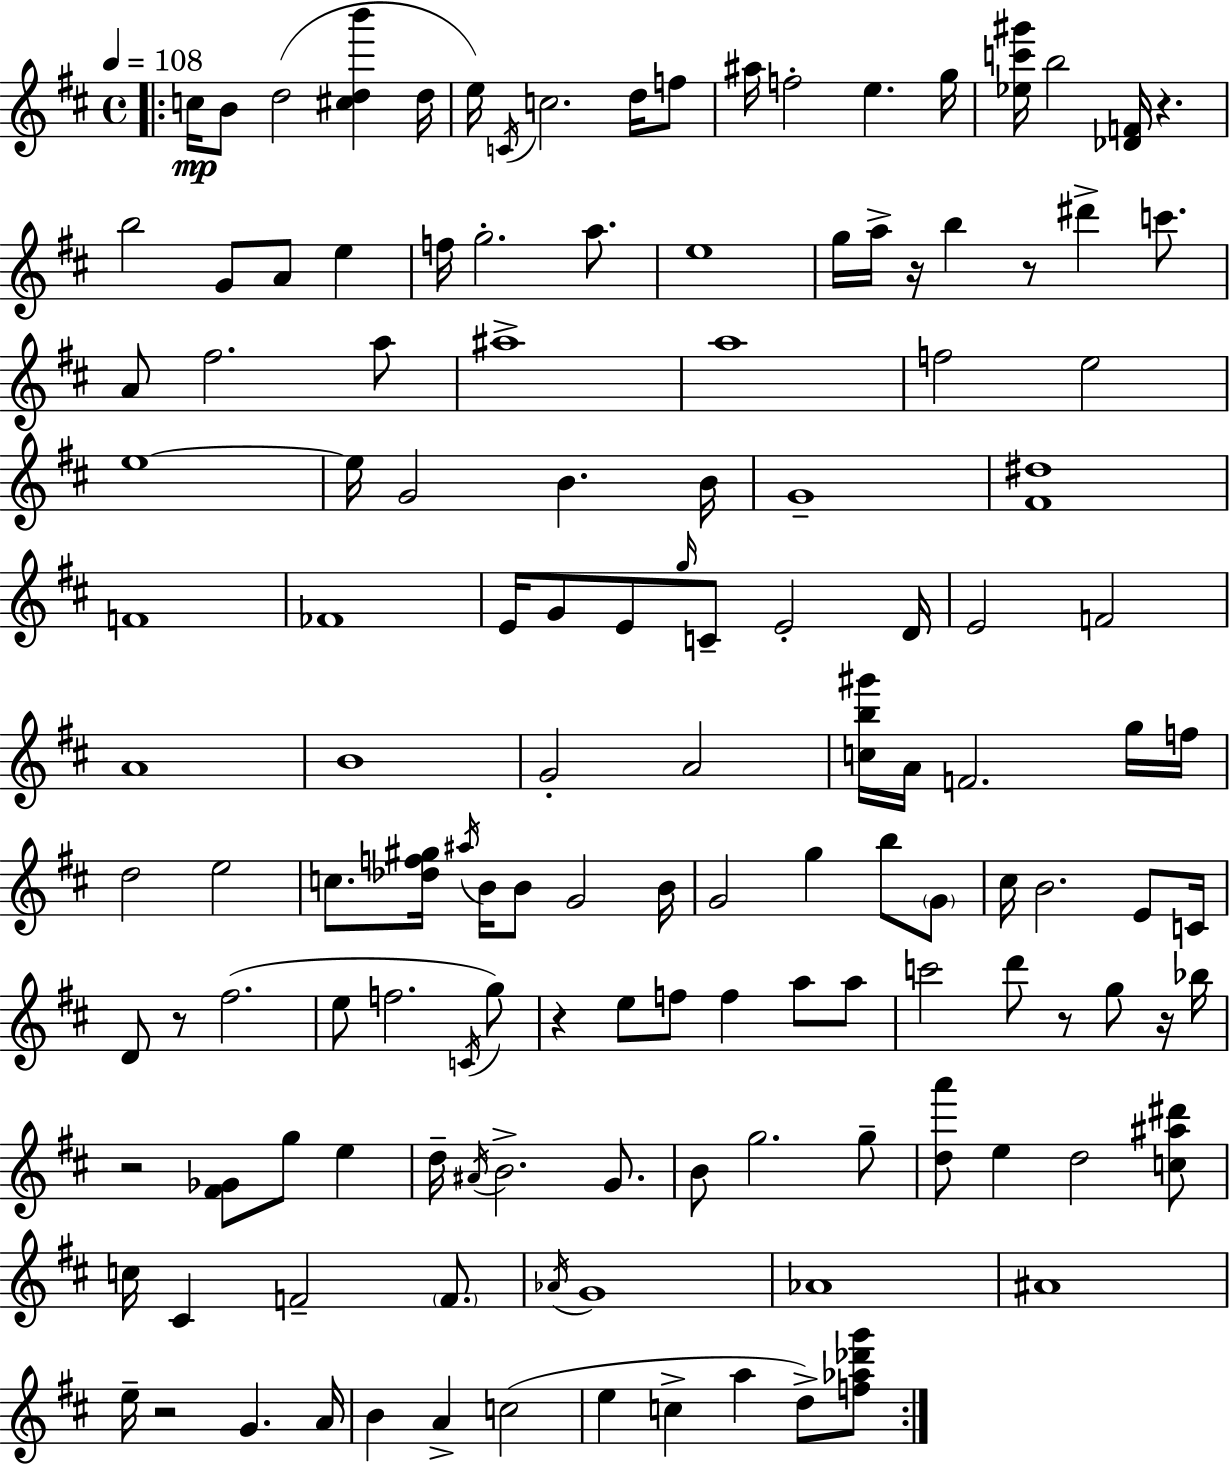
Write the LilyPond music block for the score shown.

{
  \clef treble
  \time 4/4
  \defaultTimeSignature
  \key d \major
  \tempo 4 = 108
  \repeat volta 2 { \bar ".|:" c''16\mp b'8 d''2( <cis'' d'' b'''>4 d''16 | e''16) \acciaccatura { c'16 } c''2. d''16 f''8 | ais''16 f''2-. e''4. g''16 | <ees'' c''' gis'''>16 b''2 <des' f'>16 r4. | \break b''2 g'8 a'8 e''4 | f''16 g''2.-. a''8. | e''1 | g''16 a''16-> r16 b''4 r8 dis'''4-> c'''8. | \break a'8 fis''2. a''8 | ais''1-> | a''1 | f''2 e''2 | \break e''1~ | e''16 g'2 b'4. b'16 | g'1-- | <fis' dis''>1 | \break f'1 | fes'1 | e'16 g'8 e'8 \grace { g''16 } c'8-- e'2-. d'16 | e'2 f'2 | \break a'1 | b'1 | g'2-. a'2 | <c'' b'' gis'''>16 a'16 f'2. g''16 f''16 | \break d''2 e''2 | c''8. <des'' f'' gis''>16 \acciaccatura { ais''16 } b'16 b'8 g'2 b'16 | g'2 g''4 b''8 \parenthesize g'8 | cis''16 b'2. e'8 c'16 | \break d'8 r8 fis''2.( | e''8 f''2. \acciaccatura { c'16 } g''8) | r4 e''8 f''8 f''4 a''8 a''8 | c'''2 d'''8 r8 g''8 r16 bes''16 | \break r2 <fis' ges'>8 g''8 e''4 | d''16-- \acciaccatura { ais'16 } b'2.-> g'8. | b'8 g''2. g''8-- | <d'' a'''>8 e''4 d''2 <c'' ais'' dis'''>8 | \break c''16 cis'4 f'2-- \parenthesize f'8. | \acciaccatura { aes'16 } g'1 | aes'1 | ais'1 | \break e''16-- r2 g'4. a'16 | b'4 a'4-> c''2( | e''4 c''4-> a''4 d''8->) <f'' aes'' des''' g'''>8 | }
}